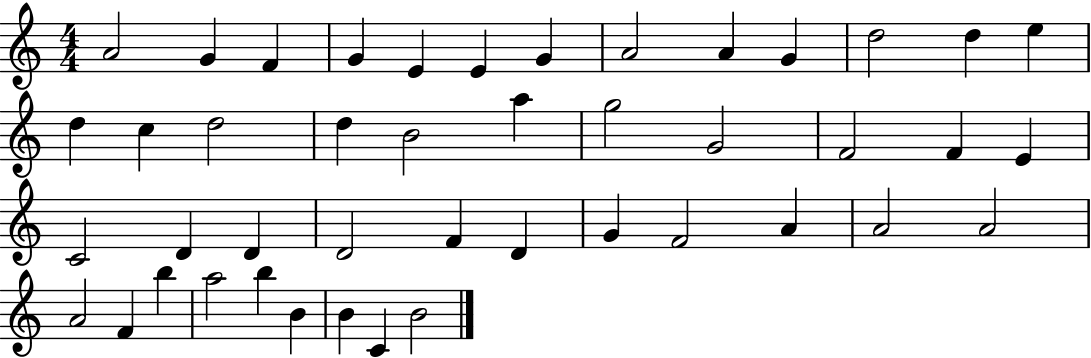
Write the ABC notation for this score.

X:1
T:
M:4/4
L:1/8
K:C
A4 G2 F2 | G2 E2 E2 G2 | A4 A2 G2 | d4 d2 e2 |
d2 c2 d4 | d2 B4 a2 | g4 G4 | F4 F2 E2 |
C4 D2 D2 | D4 F2 D2 | G2 F4 A2 | A4 A4 |
A4 F2 b2 | a4 b2 B2 | B2 C2 B4 |]